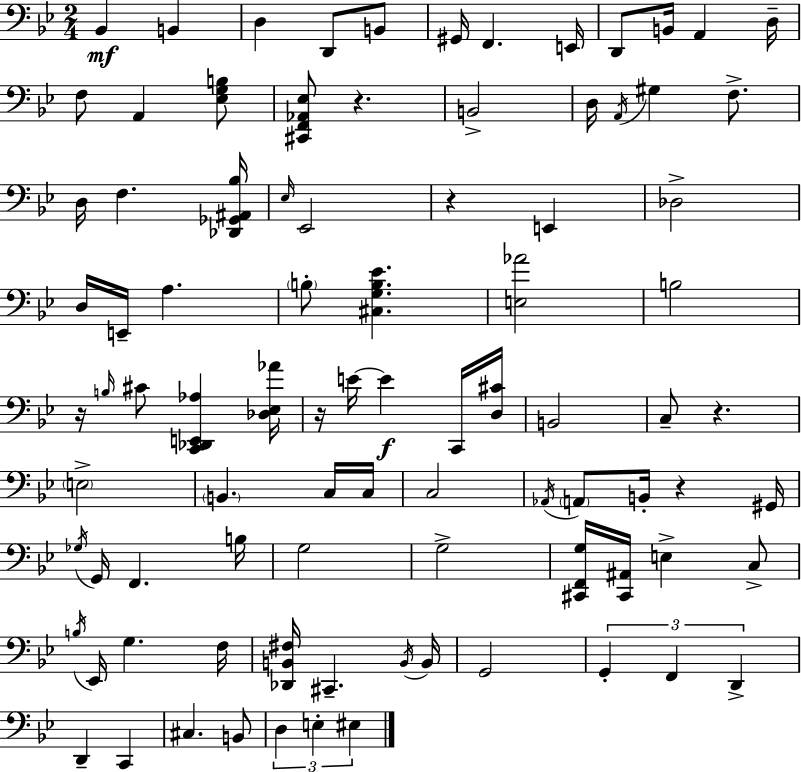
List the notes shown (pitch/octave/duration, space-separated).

Bb2/q B2/q D3/q D2/e B2/e G#2/s F2/q. E2/s D2/e B2/s A2/q D3/s F3/e A2/q [Eb3,G3,B3]/e [C#2,F2,Ab2,Eb3]/e R/q. B2/h D3/s {A2/s} G#3/q F3/e. D3/s F3/q. [Db2,Gb2,A#2,Bb3]/s {Eb3/s} Eb2/h R/q E2/q Db3/h D3/s E2/s A3/q. B3/e [C#3,G3,B3,Eb4]/q. [E3,Ab4]/h B3/h R/s {B3/s} C#4/e [C2,Db2,E2,Ab3]/q [Db3,Eb3,Ab4]/s R/s E4/s E4/q C2/s [D3,C#4]/s B2/h C3/e R/q. E3/h B2/q. C3/s C3/s C3/h {Ab2/s} A2/e B2/s R/q G#2/s {Gb3/s} G2/s F2/q. B3/s G3/h G3/h [C#2,F2,G3]/s [C#2,A#2]/s E3/q C3/e {B3/s} Eb2/s G3/q. F3/s [Db2,B2,F#3]/s C#2/q. {B2/s} B2/s G2/h 3(G2/q F2/q D2/q) D2/q C2/q C#3/q. B2/e 3(D3/q E3/q E#3/q)